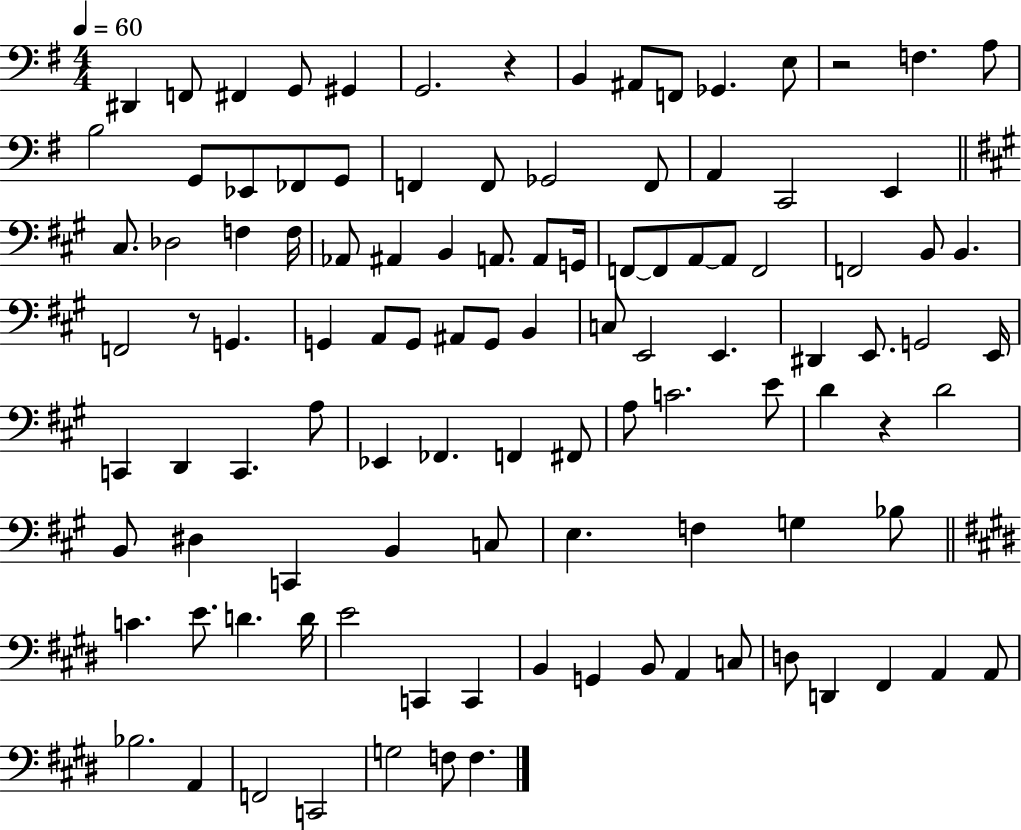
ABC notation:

X:1
T:
M:4/4
L:1/8
Q:1/4=60
K:G clef=bass
^D,,2 =F,, ^F,,2 G,, ^G,,2 | G,,6 z2 | B,,2 ^A,, =F,, _G,,3 E, | z4 =F,3 A, |
B,4 G,, _E,, _F,, G,, | =F,,2 =F,, _G,,4 =F,, | A,,2 C,,4 E,,2 ||
K:A clef=bass
C,3/2 _D,4 =F,2 =F,/2 | _A,, ^A,,2 B,,2 =A,,3/2 =A,, =G,,/2 | =F,,- =F,, A,,- A,, =F,,4 | =F,,4 B,, B,,3 |
=F,,4 z =G,,3 | =G,,2 A,, =G,, ^A,, =G,, B,,2 | =C, E,,4 E,,3 | ^D,,2 E,,3/2 =G,,4 E,,/2 |
=C,,2 D,,2 =C,,3 A, | _E,,2 _F,,3 =F,,2 ^F,, | A, =C6 E | D2 z2 D4 |
B,, ^D,2 =C,,2 B,,2 =C, | E,3 =F,2 =G,2 _B, ||
K:E clef=bass
=C3 E3/2 =D3 =D/2 | E4 =C,,2 =C,,2 | B,,2 =G,,2 B,, A,,2 =C, | =D, =D,,2 F,,2 A,,2 A,, |
_B,6 A,,2 | =F,,4 =C,,4 | =G,4 =F, =F,3 |]